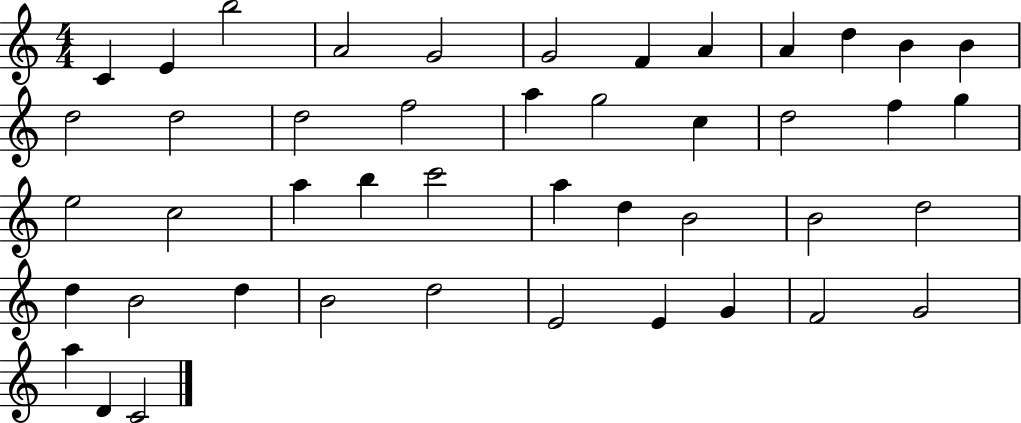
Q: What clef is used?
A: treble